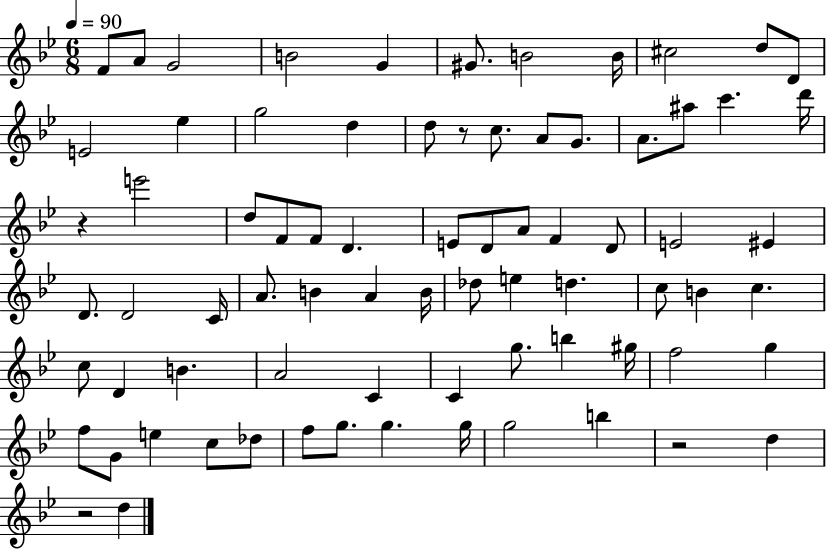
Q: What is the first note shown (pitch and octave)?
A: F4